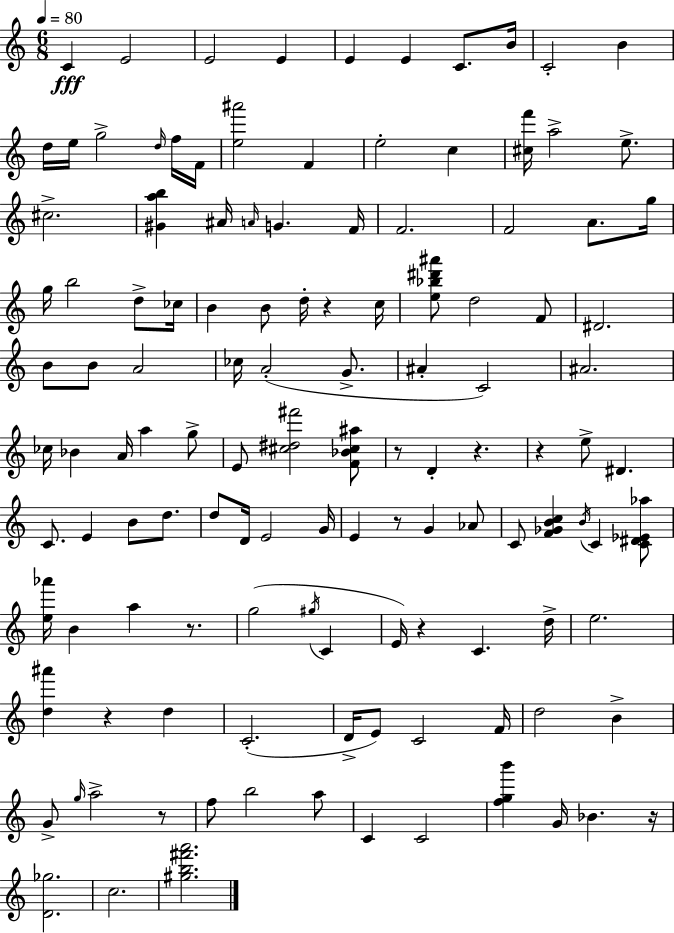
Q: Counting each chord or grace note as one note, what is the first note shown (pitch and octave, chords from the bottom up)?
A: C4